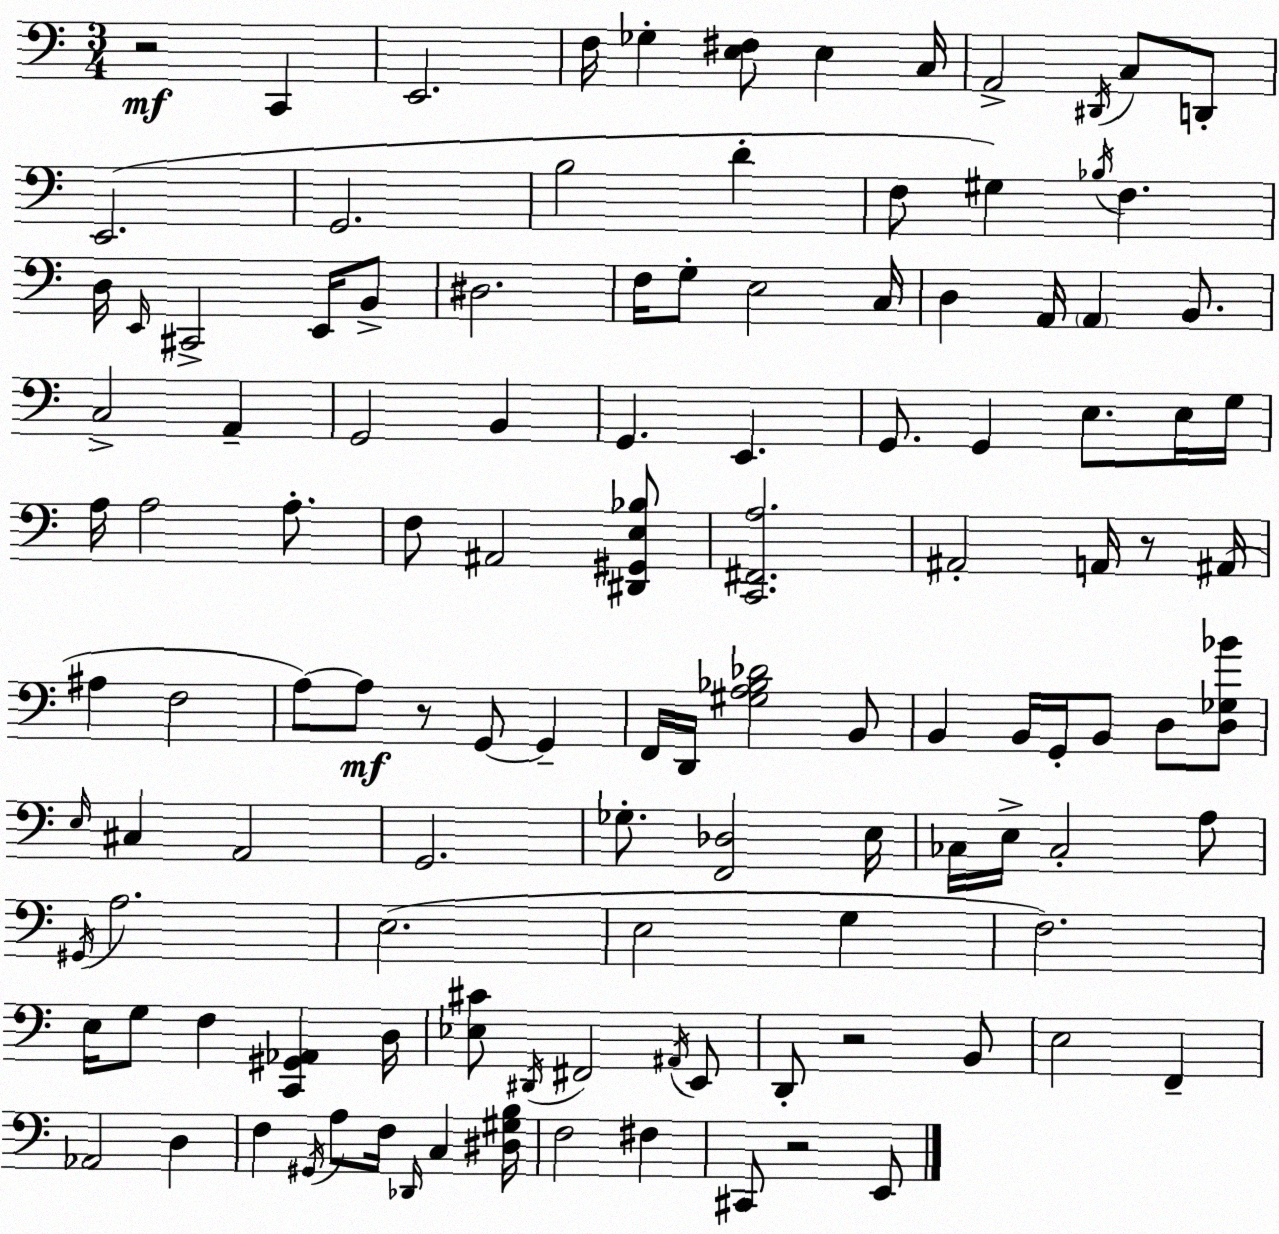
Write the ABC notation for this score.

X:1
T:
M:3/4
L:1/8
K:C clef=bass
!mf!z4 C,,2 | E,,6 | F,/2 ._G,2 [E,^F,] E,2 C,/2 | !accent!A,,4 {/^D,,/2} C, .=D,, |
(E,,6 | G,,6 | B,4 .D2 | F, ^G,2) {/_B,/2} F,3 |
D,/2 {E,,/2} !accent!^C,,4 E,,/2 !accent!B,, | ^D,6 | F,/2 .G, E,4 C,/2 | D,2 A,,/2 A,,2 B,,3/2 |
!accent!C,4 !tenuto!A,,2 | G,,4 B,,2 | G,,3 E,,3 | G,,3/2 G,,2 E,3/2 E,/2 G,/2 |
A,/2 A,4 .A,3/2 | F, ^A,,4 [^D,,^G,,E,_B,] | [C,,^F,,A,]6 | .^A,,4 =A,,/2 z (^A,,/2 |
^A,2 F,4 | A,-) !mf!A, z G,,- !tenuto!G,,2 | F,,/2 D,,/2 [^G,A,_B,_D]4 =B,, | B,,2 B,,/2 .G,,/2 B,, D, [D,_G,_B] |
{E,/2} ^C,2 A,,4 | G,,6 | ._G,3/2 [F,,_D,]4 E,/2 | _C,/2 !accent!E,/2 ._C,4 A, |
{/^G,,/2} A,6 | (E,6 | E,4 G,2 | F,6) |
E,/2 G, F,2 [C,,^G,,_A,,]2 D,/2 | [_E,^C] {/^D,,/2} ^F,,4 {/^A,,/2} =E,, | .D,, z4 B,, | E,4 !tenuto!F,,2 |
_A,,4 D,2 | F,2 {/^G,,/2} A, F,/2 {_D,,/2} C,2 [^D,^G,B,]/2 | F,4 ^F,2 | ^C,, z4 E,, |]